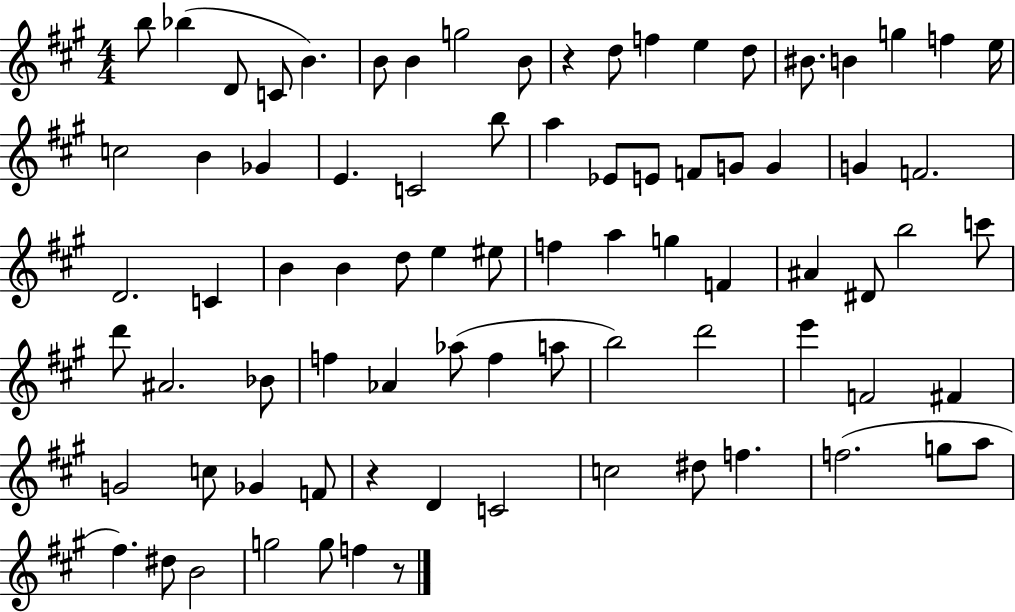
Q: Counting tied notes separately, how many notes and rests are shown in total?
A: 81